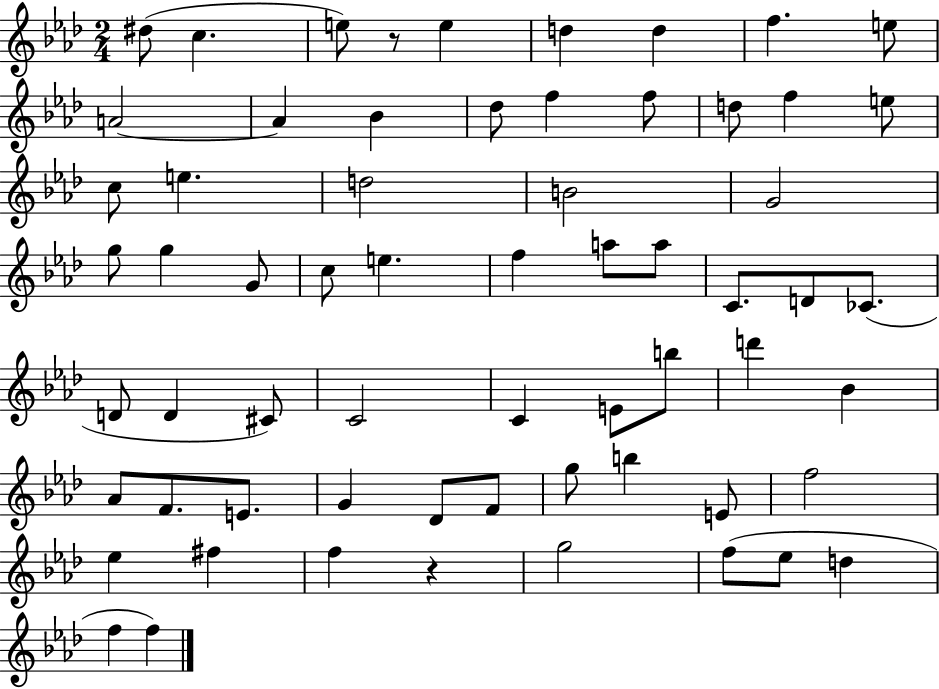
X:1
T:
M:2/4
L:1/8
K:Ab
(^d c3 | =e) z =e2 | =d2 =d2 | f3 =e |
=A4- | =A2 B2 | d f2 f | =d f2 =e |
c =e3 | =d4 | =B4 | G4 |
g g2 G | c =e3 | f2 =a =a | C3/2 =D (_C3/2 |
=D =D2 ^C) | C4 | C2 =E =b | =d'2 B2 |
A F3/2 =E3/2 | G2 D F | g =b2 =E | f4 |
e2 ^f2 | f2 z2 | g4 | (f e =d2 |
f2 f2) |]